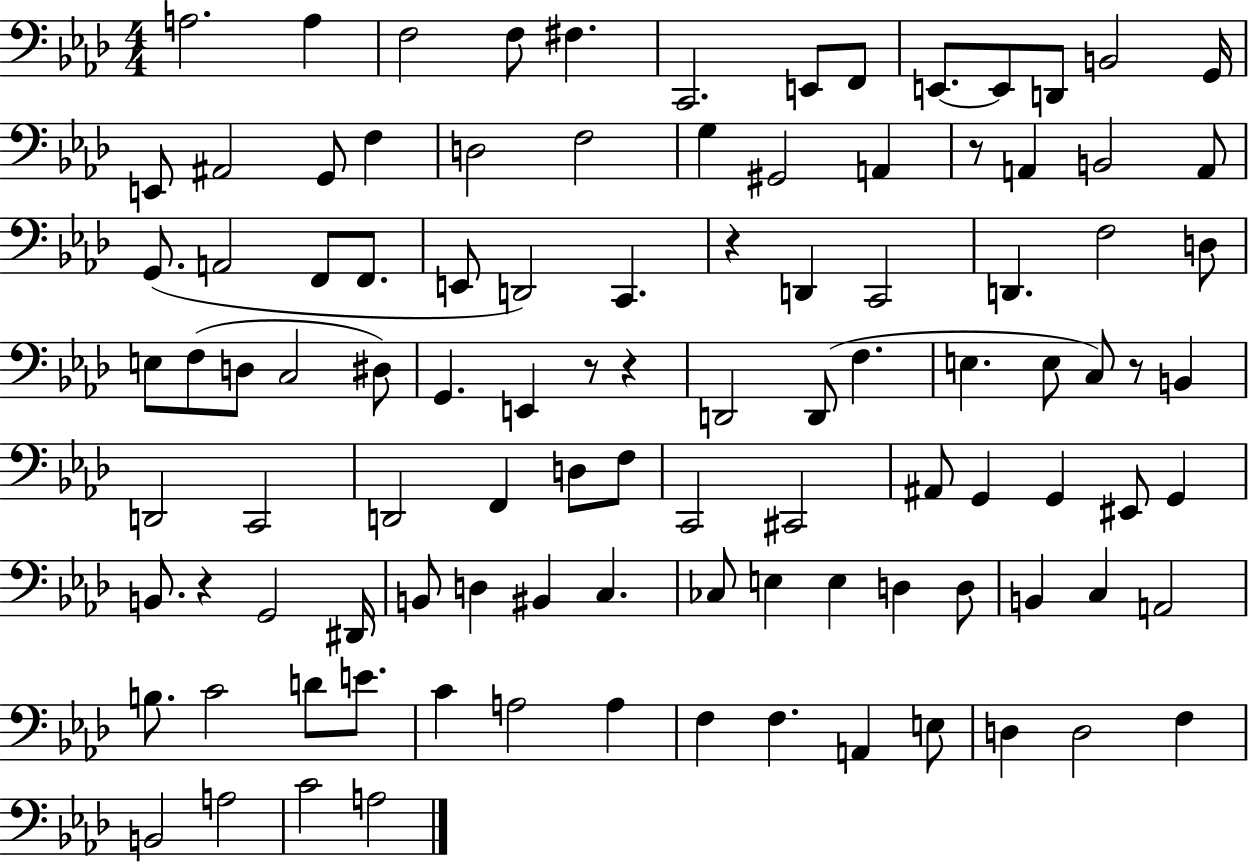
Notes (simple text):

A3/h. A3/q F3/h F3/e F#3/q. C2/h. E2/e F2/e E2/e. E2/e D2/e B2/h G2/s E2/e A#2/h G2/e F3/q D3/h F3/h G3/q G#2/h A2/q R/e A2/q B2/h A2/e G2/e. A2/h F2/e F2/e. E2/e D2/h C2/q. R/q D2/q C2/h D2/q. F3/h D3/e E3/e F3/e D3/e C3/h D#3/e G2/q. E2/q R/e R/q D2/h D2/e F3/q. E3/q. E3/e C3/e R/e B2/q D2/h C2/h D2/h F2/q D3/e F3/e C2/h C#2/h A#2/e G2/q G2/q E#2/e G2/q B2/e. R/q G2/h D#2/s B2/e D3/q B#2/q C3/q. Cb3/e E3/q E3/q D3/q D3/e B2/q C3/q A2/h B3/e. C4/h D4/e E4/e. C4/q A3/h A3/q F3/q F3/q. A2/q E3/e D3/q D3/h F3/q B2/h A3/h C4/h A3/h